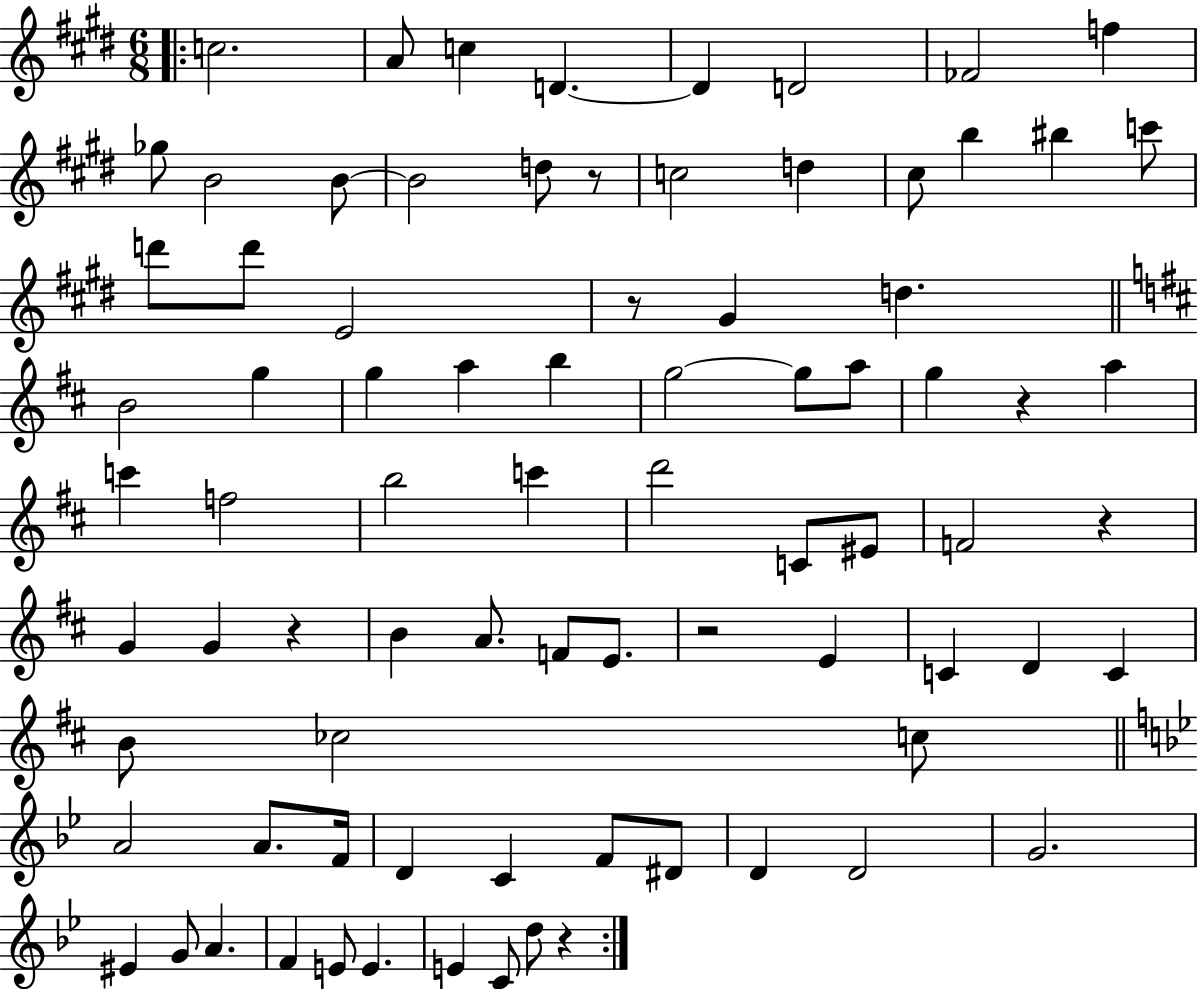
X:1
T:
M:6/8
L:1/8
K:E
|: =c6 | A =c2 =D3- | =D2 =D4 | _F4 =f2 |
_g B4 B- | B4 =d z | =c4 =d2 | c b2 ^b2 =c' |
=d' =d' E4 | z G2 =d3 ||
K:D
B4 g2 | g2 a2 b2 | g4- g a | g2 z2 a2 |
=c'2 =f4 | b4 =c'2 | d'4 =C ^E | =F4 z2 |
G2 G2 z2 | B2 A3/2 =F E3/2 | z4 E2 | =C2 D2 =C2 |
B _c4 =c ||
K:Bb
A4 A3/2 F/2 | D2 C2 F ^D | D2 D4 | G6 |
^E2 G A3 | F2 =E =E3 | =E2 C d z2 :|